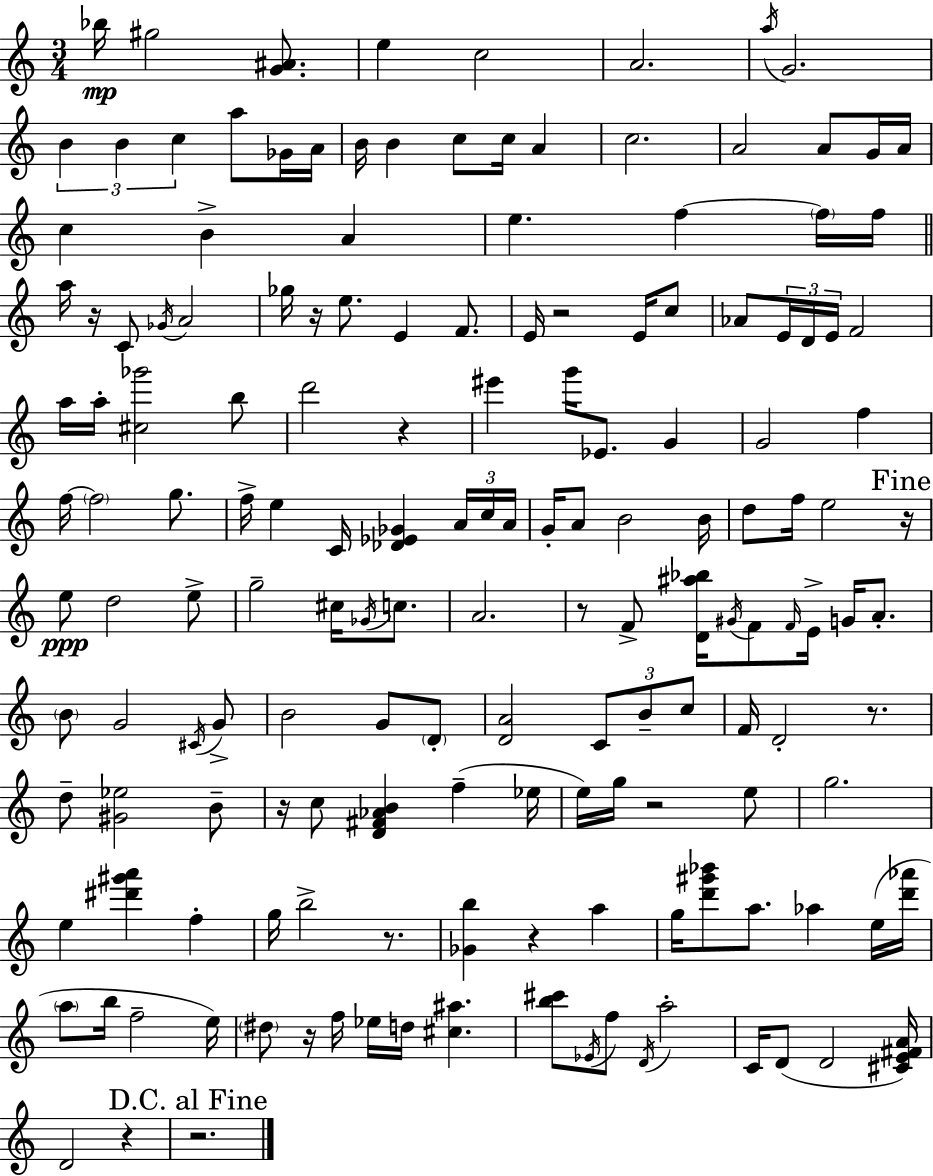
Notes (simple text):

Bb5/s G#5/h [G4,A#4]/e. E5/q C5/h A4/h. {A5/s} G4/h. 3(B4/q B4/q C5/q) A5/e Gb4/s A4/s B4/s B4/q C5/e C5/s A4/q C5/h. A4/h A4/e G4/s A4/s C5/q B4/q A4/q E5/q. F5/q F5/s F5/s A5/s R/s C4/e {Gb4/s} A4/h Gb5/s R/s E5/e. E4/q F4/e. E4/s R/h E4/s C5/e Ab4/e 3(E4/s D4/s E4/s) F4/h A5/s A5/s [C#5,Gb6]/h B5/e D6/h R/q E#6/q G6/s Eb4/e. G4/q G4/h F5/q F5/s F5/h G5/e. F5/s E5/q C4/s [Db4,Eb4,Gb4]/q 3(A4/s C5/s A4/s) G4/s A4/e B4/h B4/s D5/e F5/s E5/h R/s E5/e D5/h E5/e G5/h C#5/s {Gb4/s} C5/e. A4/h. R/e F4/e [D4,A#5,Bb5]/s {G#4/s} F4/e {F4/s} E4/s G4/s A4/e. B4/e G4/h {C#4/s} G4/e B4/h G4/e D4/e [D4,A4]/h 3(C4/e B4/e C5/e) F4/s D4/h R/e. D5/e [G#4,Eb5]/h B4/e R/s C5/e [D4,F#4,Ab4,B4]/q F5/q Eb5/s E5/s G5/s R/h E5/e G5/h. E5/q [D#6,G#6,A6]/q F5/q G5/s B5/h R/e. [Gb4,B5]/q R/q A5/q G5/s [D6,G#6,Bb6]/e A5/e. Ab5/q E5/s [D6,Ab6]/s A5/e B5/s F5/h E5/s D#5/e R/s F5/s Eb5/s D5/s [C#5,A#5]/q. [B5,C#6]/e {Eb4/s} F5/e {D4/s} A5/h C4/s D4/e D4/h [C#4,E4,F#4,A4]/s D4/h R/q R/h.